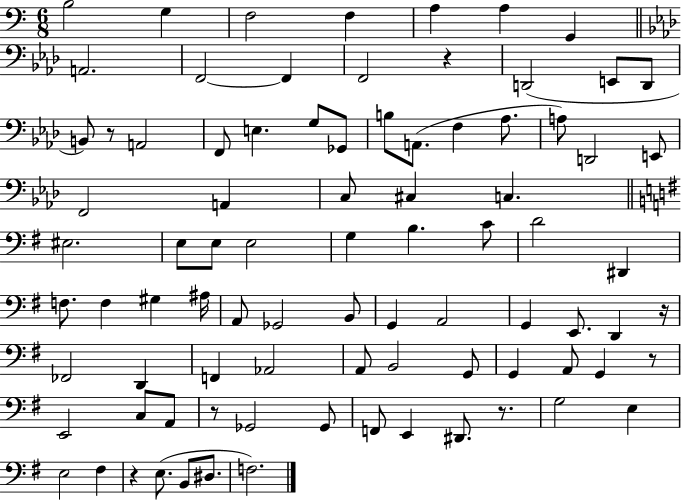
{
  \clef bass
  \numericTimeSignature
  \time 6/8
  \key c \major
  b2 g4 | f2 f4 | a4 a4 g,4 | \bar "||" \break \key aes \major a,2. | f,2~ f,4 | f,2 r4 | d,2( e,8 d,8 | \break b,8) r8 a,2 | f,8 e4. g8 ges,8 | b8 a,8.( f4 aes8. | a8) d,2 e,8 | \break f,2 a,4 | c8 cis4 c4. | \bar "||" \break \key g \major eis2. | e8 e8 e2 | g4 b4. c'8 | d'2 dis,4 | \break f8. f4 gis4 ais16 | a,8 ges,2 b,8 | g,4 a,2 | g,4 e,8. d,4 r16 | \break fes,2 d,4 | f,4 aes,2 | a,8 b,2 g,8 | g,4 a,8 g,4 r8 | \break e,2 c8 a,8 | r8 ges,2 ges,8 | f,8 e,4 dis,8. r8. | g2 e4 | \break e2 fis4 | r4 e8.( b,8 dis8. | f2.) | \bar "|."
}